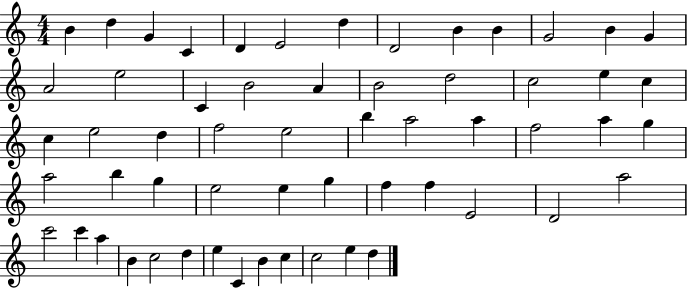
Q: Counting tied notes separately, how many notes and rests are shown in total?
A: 58